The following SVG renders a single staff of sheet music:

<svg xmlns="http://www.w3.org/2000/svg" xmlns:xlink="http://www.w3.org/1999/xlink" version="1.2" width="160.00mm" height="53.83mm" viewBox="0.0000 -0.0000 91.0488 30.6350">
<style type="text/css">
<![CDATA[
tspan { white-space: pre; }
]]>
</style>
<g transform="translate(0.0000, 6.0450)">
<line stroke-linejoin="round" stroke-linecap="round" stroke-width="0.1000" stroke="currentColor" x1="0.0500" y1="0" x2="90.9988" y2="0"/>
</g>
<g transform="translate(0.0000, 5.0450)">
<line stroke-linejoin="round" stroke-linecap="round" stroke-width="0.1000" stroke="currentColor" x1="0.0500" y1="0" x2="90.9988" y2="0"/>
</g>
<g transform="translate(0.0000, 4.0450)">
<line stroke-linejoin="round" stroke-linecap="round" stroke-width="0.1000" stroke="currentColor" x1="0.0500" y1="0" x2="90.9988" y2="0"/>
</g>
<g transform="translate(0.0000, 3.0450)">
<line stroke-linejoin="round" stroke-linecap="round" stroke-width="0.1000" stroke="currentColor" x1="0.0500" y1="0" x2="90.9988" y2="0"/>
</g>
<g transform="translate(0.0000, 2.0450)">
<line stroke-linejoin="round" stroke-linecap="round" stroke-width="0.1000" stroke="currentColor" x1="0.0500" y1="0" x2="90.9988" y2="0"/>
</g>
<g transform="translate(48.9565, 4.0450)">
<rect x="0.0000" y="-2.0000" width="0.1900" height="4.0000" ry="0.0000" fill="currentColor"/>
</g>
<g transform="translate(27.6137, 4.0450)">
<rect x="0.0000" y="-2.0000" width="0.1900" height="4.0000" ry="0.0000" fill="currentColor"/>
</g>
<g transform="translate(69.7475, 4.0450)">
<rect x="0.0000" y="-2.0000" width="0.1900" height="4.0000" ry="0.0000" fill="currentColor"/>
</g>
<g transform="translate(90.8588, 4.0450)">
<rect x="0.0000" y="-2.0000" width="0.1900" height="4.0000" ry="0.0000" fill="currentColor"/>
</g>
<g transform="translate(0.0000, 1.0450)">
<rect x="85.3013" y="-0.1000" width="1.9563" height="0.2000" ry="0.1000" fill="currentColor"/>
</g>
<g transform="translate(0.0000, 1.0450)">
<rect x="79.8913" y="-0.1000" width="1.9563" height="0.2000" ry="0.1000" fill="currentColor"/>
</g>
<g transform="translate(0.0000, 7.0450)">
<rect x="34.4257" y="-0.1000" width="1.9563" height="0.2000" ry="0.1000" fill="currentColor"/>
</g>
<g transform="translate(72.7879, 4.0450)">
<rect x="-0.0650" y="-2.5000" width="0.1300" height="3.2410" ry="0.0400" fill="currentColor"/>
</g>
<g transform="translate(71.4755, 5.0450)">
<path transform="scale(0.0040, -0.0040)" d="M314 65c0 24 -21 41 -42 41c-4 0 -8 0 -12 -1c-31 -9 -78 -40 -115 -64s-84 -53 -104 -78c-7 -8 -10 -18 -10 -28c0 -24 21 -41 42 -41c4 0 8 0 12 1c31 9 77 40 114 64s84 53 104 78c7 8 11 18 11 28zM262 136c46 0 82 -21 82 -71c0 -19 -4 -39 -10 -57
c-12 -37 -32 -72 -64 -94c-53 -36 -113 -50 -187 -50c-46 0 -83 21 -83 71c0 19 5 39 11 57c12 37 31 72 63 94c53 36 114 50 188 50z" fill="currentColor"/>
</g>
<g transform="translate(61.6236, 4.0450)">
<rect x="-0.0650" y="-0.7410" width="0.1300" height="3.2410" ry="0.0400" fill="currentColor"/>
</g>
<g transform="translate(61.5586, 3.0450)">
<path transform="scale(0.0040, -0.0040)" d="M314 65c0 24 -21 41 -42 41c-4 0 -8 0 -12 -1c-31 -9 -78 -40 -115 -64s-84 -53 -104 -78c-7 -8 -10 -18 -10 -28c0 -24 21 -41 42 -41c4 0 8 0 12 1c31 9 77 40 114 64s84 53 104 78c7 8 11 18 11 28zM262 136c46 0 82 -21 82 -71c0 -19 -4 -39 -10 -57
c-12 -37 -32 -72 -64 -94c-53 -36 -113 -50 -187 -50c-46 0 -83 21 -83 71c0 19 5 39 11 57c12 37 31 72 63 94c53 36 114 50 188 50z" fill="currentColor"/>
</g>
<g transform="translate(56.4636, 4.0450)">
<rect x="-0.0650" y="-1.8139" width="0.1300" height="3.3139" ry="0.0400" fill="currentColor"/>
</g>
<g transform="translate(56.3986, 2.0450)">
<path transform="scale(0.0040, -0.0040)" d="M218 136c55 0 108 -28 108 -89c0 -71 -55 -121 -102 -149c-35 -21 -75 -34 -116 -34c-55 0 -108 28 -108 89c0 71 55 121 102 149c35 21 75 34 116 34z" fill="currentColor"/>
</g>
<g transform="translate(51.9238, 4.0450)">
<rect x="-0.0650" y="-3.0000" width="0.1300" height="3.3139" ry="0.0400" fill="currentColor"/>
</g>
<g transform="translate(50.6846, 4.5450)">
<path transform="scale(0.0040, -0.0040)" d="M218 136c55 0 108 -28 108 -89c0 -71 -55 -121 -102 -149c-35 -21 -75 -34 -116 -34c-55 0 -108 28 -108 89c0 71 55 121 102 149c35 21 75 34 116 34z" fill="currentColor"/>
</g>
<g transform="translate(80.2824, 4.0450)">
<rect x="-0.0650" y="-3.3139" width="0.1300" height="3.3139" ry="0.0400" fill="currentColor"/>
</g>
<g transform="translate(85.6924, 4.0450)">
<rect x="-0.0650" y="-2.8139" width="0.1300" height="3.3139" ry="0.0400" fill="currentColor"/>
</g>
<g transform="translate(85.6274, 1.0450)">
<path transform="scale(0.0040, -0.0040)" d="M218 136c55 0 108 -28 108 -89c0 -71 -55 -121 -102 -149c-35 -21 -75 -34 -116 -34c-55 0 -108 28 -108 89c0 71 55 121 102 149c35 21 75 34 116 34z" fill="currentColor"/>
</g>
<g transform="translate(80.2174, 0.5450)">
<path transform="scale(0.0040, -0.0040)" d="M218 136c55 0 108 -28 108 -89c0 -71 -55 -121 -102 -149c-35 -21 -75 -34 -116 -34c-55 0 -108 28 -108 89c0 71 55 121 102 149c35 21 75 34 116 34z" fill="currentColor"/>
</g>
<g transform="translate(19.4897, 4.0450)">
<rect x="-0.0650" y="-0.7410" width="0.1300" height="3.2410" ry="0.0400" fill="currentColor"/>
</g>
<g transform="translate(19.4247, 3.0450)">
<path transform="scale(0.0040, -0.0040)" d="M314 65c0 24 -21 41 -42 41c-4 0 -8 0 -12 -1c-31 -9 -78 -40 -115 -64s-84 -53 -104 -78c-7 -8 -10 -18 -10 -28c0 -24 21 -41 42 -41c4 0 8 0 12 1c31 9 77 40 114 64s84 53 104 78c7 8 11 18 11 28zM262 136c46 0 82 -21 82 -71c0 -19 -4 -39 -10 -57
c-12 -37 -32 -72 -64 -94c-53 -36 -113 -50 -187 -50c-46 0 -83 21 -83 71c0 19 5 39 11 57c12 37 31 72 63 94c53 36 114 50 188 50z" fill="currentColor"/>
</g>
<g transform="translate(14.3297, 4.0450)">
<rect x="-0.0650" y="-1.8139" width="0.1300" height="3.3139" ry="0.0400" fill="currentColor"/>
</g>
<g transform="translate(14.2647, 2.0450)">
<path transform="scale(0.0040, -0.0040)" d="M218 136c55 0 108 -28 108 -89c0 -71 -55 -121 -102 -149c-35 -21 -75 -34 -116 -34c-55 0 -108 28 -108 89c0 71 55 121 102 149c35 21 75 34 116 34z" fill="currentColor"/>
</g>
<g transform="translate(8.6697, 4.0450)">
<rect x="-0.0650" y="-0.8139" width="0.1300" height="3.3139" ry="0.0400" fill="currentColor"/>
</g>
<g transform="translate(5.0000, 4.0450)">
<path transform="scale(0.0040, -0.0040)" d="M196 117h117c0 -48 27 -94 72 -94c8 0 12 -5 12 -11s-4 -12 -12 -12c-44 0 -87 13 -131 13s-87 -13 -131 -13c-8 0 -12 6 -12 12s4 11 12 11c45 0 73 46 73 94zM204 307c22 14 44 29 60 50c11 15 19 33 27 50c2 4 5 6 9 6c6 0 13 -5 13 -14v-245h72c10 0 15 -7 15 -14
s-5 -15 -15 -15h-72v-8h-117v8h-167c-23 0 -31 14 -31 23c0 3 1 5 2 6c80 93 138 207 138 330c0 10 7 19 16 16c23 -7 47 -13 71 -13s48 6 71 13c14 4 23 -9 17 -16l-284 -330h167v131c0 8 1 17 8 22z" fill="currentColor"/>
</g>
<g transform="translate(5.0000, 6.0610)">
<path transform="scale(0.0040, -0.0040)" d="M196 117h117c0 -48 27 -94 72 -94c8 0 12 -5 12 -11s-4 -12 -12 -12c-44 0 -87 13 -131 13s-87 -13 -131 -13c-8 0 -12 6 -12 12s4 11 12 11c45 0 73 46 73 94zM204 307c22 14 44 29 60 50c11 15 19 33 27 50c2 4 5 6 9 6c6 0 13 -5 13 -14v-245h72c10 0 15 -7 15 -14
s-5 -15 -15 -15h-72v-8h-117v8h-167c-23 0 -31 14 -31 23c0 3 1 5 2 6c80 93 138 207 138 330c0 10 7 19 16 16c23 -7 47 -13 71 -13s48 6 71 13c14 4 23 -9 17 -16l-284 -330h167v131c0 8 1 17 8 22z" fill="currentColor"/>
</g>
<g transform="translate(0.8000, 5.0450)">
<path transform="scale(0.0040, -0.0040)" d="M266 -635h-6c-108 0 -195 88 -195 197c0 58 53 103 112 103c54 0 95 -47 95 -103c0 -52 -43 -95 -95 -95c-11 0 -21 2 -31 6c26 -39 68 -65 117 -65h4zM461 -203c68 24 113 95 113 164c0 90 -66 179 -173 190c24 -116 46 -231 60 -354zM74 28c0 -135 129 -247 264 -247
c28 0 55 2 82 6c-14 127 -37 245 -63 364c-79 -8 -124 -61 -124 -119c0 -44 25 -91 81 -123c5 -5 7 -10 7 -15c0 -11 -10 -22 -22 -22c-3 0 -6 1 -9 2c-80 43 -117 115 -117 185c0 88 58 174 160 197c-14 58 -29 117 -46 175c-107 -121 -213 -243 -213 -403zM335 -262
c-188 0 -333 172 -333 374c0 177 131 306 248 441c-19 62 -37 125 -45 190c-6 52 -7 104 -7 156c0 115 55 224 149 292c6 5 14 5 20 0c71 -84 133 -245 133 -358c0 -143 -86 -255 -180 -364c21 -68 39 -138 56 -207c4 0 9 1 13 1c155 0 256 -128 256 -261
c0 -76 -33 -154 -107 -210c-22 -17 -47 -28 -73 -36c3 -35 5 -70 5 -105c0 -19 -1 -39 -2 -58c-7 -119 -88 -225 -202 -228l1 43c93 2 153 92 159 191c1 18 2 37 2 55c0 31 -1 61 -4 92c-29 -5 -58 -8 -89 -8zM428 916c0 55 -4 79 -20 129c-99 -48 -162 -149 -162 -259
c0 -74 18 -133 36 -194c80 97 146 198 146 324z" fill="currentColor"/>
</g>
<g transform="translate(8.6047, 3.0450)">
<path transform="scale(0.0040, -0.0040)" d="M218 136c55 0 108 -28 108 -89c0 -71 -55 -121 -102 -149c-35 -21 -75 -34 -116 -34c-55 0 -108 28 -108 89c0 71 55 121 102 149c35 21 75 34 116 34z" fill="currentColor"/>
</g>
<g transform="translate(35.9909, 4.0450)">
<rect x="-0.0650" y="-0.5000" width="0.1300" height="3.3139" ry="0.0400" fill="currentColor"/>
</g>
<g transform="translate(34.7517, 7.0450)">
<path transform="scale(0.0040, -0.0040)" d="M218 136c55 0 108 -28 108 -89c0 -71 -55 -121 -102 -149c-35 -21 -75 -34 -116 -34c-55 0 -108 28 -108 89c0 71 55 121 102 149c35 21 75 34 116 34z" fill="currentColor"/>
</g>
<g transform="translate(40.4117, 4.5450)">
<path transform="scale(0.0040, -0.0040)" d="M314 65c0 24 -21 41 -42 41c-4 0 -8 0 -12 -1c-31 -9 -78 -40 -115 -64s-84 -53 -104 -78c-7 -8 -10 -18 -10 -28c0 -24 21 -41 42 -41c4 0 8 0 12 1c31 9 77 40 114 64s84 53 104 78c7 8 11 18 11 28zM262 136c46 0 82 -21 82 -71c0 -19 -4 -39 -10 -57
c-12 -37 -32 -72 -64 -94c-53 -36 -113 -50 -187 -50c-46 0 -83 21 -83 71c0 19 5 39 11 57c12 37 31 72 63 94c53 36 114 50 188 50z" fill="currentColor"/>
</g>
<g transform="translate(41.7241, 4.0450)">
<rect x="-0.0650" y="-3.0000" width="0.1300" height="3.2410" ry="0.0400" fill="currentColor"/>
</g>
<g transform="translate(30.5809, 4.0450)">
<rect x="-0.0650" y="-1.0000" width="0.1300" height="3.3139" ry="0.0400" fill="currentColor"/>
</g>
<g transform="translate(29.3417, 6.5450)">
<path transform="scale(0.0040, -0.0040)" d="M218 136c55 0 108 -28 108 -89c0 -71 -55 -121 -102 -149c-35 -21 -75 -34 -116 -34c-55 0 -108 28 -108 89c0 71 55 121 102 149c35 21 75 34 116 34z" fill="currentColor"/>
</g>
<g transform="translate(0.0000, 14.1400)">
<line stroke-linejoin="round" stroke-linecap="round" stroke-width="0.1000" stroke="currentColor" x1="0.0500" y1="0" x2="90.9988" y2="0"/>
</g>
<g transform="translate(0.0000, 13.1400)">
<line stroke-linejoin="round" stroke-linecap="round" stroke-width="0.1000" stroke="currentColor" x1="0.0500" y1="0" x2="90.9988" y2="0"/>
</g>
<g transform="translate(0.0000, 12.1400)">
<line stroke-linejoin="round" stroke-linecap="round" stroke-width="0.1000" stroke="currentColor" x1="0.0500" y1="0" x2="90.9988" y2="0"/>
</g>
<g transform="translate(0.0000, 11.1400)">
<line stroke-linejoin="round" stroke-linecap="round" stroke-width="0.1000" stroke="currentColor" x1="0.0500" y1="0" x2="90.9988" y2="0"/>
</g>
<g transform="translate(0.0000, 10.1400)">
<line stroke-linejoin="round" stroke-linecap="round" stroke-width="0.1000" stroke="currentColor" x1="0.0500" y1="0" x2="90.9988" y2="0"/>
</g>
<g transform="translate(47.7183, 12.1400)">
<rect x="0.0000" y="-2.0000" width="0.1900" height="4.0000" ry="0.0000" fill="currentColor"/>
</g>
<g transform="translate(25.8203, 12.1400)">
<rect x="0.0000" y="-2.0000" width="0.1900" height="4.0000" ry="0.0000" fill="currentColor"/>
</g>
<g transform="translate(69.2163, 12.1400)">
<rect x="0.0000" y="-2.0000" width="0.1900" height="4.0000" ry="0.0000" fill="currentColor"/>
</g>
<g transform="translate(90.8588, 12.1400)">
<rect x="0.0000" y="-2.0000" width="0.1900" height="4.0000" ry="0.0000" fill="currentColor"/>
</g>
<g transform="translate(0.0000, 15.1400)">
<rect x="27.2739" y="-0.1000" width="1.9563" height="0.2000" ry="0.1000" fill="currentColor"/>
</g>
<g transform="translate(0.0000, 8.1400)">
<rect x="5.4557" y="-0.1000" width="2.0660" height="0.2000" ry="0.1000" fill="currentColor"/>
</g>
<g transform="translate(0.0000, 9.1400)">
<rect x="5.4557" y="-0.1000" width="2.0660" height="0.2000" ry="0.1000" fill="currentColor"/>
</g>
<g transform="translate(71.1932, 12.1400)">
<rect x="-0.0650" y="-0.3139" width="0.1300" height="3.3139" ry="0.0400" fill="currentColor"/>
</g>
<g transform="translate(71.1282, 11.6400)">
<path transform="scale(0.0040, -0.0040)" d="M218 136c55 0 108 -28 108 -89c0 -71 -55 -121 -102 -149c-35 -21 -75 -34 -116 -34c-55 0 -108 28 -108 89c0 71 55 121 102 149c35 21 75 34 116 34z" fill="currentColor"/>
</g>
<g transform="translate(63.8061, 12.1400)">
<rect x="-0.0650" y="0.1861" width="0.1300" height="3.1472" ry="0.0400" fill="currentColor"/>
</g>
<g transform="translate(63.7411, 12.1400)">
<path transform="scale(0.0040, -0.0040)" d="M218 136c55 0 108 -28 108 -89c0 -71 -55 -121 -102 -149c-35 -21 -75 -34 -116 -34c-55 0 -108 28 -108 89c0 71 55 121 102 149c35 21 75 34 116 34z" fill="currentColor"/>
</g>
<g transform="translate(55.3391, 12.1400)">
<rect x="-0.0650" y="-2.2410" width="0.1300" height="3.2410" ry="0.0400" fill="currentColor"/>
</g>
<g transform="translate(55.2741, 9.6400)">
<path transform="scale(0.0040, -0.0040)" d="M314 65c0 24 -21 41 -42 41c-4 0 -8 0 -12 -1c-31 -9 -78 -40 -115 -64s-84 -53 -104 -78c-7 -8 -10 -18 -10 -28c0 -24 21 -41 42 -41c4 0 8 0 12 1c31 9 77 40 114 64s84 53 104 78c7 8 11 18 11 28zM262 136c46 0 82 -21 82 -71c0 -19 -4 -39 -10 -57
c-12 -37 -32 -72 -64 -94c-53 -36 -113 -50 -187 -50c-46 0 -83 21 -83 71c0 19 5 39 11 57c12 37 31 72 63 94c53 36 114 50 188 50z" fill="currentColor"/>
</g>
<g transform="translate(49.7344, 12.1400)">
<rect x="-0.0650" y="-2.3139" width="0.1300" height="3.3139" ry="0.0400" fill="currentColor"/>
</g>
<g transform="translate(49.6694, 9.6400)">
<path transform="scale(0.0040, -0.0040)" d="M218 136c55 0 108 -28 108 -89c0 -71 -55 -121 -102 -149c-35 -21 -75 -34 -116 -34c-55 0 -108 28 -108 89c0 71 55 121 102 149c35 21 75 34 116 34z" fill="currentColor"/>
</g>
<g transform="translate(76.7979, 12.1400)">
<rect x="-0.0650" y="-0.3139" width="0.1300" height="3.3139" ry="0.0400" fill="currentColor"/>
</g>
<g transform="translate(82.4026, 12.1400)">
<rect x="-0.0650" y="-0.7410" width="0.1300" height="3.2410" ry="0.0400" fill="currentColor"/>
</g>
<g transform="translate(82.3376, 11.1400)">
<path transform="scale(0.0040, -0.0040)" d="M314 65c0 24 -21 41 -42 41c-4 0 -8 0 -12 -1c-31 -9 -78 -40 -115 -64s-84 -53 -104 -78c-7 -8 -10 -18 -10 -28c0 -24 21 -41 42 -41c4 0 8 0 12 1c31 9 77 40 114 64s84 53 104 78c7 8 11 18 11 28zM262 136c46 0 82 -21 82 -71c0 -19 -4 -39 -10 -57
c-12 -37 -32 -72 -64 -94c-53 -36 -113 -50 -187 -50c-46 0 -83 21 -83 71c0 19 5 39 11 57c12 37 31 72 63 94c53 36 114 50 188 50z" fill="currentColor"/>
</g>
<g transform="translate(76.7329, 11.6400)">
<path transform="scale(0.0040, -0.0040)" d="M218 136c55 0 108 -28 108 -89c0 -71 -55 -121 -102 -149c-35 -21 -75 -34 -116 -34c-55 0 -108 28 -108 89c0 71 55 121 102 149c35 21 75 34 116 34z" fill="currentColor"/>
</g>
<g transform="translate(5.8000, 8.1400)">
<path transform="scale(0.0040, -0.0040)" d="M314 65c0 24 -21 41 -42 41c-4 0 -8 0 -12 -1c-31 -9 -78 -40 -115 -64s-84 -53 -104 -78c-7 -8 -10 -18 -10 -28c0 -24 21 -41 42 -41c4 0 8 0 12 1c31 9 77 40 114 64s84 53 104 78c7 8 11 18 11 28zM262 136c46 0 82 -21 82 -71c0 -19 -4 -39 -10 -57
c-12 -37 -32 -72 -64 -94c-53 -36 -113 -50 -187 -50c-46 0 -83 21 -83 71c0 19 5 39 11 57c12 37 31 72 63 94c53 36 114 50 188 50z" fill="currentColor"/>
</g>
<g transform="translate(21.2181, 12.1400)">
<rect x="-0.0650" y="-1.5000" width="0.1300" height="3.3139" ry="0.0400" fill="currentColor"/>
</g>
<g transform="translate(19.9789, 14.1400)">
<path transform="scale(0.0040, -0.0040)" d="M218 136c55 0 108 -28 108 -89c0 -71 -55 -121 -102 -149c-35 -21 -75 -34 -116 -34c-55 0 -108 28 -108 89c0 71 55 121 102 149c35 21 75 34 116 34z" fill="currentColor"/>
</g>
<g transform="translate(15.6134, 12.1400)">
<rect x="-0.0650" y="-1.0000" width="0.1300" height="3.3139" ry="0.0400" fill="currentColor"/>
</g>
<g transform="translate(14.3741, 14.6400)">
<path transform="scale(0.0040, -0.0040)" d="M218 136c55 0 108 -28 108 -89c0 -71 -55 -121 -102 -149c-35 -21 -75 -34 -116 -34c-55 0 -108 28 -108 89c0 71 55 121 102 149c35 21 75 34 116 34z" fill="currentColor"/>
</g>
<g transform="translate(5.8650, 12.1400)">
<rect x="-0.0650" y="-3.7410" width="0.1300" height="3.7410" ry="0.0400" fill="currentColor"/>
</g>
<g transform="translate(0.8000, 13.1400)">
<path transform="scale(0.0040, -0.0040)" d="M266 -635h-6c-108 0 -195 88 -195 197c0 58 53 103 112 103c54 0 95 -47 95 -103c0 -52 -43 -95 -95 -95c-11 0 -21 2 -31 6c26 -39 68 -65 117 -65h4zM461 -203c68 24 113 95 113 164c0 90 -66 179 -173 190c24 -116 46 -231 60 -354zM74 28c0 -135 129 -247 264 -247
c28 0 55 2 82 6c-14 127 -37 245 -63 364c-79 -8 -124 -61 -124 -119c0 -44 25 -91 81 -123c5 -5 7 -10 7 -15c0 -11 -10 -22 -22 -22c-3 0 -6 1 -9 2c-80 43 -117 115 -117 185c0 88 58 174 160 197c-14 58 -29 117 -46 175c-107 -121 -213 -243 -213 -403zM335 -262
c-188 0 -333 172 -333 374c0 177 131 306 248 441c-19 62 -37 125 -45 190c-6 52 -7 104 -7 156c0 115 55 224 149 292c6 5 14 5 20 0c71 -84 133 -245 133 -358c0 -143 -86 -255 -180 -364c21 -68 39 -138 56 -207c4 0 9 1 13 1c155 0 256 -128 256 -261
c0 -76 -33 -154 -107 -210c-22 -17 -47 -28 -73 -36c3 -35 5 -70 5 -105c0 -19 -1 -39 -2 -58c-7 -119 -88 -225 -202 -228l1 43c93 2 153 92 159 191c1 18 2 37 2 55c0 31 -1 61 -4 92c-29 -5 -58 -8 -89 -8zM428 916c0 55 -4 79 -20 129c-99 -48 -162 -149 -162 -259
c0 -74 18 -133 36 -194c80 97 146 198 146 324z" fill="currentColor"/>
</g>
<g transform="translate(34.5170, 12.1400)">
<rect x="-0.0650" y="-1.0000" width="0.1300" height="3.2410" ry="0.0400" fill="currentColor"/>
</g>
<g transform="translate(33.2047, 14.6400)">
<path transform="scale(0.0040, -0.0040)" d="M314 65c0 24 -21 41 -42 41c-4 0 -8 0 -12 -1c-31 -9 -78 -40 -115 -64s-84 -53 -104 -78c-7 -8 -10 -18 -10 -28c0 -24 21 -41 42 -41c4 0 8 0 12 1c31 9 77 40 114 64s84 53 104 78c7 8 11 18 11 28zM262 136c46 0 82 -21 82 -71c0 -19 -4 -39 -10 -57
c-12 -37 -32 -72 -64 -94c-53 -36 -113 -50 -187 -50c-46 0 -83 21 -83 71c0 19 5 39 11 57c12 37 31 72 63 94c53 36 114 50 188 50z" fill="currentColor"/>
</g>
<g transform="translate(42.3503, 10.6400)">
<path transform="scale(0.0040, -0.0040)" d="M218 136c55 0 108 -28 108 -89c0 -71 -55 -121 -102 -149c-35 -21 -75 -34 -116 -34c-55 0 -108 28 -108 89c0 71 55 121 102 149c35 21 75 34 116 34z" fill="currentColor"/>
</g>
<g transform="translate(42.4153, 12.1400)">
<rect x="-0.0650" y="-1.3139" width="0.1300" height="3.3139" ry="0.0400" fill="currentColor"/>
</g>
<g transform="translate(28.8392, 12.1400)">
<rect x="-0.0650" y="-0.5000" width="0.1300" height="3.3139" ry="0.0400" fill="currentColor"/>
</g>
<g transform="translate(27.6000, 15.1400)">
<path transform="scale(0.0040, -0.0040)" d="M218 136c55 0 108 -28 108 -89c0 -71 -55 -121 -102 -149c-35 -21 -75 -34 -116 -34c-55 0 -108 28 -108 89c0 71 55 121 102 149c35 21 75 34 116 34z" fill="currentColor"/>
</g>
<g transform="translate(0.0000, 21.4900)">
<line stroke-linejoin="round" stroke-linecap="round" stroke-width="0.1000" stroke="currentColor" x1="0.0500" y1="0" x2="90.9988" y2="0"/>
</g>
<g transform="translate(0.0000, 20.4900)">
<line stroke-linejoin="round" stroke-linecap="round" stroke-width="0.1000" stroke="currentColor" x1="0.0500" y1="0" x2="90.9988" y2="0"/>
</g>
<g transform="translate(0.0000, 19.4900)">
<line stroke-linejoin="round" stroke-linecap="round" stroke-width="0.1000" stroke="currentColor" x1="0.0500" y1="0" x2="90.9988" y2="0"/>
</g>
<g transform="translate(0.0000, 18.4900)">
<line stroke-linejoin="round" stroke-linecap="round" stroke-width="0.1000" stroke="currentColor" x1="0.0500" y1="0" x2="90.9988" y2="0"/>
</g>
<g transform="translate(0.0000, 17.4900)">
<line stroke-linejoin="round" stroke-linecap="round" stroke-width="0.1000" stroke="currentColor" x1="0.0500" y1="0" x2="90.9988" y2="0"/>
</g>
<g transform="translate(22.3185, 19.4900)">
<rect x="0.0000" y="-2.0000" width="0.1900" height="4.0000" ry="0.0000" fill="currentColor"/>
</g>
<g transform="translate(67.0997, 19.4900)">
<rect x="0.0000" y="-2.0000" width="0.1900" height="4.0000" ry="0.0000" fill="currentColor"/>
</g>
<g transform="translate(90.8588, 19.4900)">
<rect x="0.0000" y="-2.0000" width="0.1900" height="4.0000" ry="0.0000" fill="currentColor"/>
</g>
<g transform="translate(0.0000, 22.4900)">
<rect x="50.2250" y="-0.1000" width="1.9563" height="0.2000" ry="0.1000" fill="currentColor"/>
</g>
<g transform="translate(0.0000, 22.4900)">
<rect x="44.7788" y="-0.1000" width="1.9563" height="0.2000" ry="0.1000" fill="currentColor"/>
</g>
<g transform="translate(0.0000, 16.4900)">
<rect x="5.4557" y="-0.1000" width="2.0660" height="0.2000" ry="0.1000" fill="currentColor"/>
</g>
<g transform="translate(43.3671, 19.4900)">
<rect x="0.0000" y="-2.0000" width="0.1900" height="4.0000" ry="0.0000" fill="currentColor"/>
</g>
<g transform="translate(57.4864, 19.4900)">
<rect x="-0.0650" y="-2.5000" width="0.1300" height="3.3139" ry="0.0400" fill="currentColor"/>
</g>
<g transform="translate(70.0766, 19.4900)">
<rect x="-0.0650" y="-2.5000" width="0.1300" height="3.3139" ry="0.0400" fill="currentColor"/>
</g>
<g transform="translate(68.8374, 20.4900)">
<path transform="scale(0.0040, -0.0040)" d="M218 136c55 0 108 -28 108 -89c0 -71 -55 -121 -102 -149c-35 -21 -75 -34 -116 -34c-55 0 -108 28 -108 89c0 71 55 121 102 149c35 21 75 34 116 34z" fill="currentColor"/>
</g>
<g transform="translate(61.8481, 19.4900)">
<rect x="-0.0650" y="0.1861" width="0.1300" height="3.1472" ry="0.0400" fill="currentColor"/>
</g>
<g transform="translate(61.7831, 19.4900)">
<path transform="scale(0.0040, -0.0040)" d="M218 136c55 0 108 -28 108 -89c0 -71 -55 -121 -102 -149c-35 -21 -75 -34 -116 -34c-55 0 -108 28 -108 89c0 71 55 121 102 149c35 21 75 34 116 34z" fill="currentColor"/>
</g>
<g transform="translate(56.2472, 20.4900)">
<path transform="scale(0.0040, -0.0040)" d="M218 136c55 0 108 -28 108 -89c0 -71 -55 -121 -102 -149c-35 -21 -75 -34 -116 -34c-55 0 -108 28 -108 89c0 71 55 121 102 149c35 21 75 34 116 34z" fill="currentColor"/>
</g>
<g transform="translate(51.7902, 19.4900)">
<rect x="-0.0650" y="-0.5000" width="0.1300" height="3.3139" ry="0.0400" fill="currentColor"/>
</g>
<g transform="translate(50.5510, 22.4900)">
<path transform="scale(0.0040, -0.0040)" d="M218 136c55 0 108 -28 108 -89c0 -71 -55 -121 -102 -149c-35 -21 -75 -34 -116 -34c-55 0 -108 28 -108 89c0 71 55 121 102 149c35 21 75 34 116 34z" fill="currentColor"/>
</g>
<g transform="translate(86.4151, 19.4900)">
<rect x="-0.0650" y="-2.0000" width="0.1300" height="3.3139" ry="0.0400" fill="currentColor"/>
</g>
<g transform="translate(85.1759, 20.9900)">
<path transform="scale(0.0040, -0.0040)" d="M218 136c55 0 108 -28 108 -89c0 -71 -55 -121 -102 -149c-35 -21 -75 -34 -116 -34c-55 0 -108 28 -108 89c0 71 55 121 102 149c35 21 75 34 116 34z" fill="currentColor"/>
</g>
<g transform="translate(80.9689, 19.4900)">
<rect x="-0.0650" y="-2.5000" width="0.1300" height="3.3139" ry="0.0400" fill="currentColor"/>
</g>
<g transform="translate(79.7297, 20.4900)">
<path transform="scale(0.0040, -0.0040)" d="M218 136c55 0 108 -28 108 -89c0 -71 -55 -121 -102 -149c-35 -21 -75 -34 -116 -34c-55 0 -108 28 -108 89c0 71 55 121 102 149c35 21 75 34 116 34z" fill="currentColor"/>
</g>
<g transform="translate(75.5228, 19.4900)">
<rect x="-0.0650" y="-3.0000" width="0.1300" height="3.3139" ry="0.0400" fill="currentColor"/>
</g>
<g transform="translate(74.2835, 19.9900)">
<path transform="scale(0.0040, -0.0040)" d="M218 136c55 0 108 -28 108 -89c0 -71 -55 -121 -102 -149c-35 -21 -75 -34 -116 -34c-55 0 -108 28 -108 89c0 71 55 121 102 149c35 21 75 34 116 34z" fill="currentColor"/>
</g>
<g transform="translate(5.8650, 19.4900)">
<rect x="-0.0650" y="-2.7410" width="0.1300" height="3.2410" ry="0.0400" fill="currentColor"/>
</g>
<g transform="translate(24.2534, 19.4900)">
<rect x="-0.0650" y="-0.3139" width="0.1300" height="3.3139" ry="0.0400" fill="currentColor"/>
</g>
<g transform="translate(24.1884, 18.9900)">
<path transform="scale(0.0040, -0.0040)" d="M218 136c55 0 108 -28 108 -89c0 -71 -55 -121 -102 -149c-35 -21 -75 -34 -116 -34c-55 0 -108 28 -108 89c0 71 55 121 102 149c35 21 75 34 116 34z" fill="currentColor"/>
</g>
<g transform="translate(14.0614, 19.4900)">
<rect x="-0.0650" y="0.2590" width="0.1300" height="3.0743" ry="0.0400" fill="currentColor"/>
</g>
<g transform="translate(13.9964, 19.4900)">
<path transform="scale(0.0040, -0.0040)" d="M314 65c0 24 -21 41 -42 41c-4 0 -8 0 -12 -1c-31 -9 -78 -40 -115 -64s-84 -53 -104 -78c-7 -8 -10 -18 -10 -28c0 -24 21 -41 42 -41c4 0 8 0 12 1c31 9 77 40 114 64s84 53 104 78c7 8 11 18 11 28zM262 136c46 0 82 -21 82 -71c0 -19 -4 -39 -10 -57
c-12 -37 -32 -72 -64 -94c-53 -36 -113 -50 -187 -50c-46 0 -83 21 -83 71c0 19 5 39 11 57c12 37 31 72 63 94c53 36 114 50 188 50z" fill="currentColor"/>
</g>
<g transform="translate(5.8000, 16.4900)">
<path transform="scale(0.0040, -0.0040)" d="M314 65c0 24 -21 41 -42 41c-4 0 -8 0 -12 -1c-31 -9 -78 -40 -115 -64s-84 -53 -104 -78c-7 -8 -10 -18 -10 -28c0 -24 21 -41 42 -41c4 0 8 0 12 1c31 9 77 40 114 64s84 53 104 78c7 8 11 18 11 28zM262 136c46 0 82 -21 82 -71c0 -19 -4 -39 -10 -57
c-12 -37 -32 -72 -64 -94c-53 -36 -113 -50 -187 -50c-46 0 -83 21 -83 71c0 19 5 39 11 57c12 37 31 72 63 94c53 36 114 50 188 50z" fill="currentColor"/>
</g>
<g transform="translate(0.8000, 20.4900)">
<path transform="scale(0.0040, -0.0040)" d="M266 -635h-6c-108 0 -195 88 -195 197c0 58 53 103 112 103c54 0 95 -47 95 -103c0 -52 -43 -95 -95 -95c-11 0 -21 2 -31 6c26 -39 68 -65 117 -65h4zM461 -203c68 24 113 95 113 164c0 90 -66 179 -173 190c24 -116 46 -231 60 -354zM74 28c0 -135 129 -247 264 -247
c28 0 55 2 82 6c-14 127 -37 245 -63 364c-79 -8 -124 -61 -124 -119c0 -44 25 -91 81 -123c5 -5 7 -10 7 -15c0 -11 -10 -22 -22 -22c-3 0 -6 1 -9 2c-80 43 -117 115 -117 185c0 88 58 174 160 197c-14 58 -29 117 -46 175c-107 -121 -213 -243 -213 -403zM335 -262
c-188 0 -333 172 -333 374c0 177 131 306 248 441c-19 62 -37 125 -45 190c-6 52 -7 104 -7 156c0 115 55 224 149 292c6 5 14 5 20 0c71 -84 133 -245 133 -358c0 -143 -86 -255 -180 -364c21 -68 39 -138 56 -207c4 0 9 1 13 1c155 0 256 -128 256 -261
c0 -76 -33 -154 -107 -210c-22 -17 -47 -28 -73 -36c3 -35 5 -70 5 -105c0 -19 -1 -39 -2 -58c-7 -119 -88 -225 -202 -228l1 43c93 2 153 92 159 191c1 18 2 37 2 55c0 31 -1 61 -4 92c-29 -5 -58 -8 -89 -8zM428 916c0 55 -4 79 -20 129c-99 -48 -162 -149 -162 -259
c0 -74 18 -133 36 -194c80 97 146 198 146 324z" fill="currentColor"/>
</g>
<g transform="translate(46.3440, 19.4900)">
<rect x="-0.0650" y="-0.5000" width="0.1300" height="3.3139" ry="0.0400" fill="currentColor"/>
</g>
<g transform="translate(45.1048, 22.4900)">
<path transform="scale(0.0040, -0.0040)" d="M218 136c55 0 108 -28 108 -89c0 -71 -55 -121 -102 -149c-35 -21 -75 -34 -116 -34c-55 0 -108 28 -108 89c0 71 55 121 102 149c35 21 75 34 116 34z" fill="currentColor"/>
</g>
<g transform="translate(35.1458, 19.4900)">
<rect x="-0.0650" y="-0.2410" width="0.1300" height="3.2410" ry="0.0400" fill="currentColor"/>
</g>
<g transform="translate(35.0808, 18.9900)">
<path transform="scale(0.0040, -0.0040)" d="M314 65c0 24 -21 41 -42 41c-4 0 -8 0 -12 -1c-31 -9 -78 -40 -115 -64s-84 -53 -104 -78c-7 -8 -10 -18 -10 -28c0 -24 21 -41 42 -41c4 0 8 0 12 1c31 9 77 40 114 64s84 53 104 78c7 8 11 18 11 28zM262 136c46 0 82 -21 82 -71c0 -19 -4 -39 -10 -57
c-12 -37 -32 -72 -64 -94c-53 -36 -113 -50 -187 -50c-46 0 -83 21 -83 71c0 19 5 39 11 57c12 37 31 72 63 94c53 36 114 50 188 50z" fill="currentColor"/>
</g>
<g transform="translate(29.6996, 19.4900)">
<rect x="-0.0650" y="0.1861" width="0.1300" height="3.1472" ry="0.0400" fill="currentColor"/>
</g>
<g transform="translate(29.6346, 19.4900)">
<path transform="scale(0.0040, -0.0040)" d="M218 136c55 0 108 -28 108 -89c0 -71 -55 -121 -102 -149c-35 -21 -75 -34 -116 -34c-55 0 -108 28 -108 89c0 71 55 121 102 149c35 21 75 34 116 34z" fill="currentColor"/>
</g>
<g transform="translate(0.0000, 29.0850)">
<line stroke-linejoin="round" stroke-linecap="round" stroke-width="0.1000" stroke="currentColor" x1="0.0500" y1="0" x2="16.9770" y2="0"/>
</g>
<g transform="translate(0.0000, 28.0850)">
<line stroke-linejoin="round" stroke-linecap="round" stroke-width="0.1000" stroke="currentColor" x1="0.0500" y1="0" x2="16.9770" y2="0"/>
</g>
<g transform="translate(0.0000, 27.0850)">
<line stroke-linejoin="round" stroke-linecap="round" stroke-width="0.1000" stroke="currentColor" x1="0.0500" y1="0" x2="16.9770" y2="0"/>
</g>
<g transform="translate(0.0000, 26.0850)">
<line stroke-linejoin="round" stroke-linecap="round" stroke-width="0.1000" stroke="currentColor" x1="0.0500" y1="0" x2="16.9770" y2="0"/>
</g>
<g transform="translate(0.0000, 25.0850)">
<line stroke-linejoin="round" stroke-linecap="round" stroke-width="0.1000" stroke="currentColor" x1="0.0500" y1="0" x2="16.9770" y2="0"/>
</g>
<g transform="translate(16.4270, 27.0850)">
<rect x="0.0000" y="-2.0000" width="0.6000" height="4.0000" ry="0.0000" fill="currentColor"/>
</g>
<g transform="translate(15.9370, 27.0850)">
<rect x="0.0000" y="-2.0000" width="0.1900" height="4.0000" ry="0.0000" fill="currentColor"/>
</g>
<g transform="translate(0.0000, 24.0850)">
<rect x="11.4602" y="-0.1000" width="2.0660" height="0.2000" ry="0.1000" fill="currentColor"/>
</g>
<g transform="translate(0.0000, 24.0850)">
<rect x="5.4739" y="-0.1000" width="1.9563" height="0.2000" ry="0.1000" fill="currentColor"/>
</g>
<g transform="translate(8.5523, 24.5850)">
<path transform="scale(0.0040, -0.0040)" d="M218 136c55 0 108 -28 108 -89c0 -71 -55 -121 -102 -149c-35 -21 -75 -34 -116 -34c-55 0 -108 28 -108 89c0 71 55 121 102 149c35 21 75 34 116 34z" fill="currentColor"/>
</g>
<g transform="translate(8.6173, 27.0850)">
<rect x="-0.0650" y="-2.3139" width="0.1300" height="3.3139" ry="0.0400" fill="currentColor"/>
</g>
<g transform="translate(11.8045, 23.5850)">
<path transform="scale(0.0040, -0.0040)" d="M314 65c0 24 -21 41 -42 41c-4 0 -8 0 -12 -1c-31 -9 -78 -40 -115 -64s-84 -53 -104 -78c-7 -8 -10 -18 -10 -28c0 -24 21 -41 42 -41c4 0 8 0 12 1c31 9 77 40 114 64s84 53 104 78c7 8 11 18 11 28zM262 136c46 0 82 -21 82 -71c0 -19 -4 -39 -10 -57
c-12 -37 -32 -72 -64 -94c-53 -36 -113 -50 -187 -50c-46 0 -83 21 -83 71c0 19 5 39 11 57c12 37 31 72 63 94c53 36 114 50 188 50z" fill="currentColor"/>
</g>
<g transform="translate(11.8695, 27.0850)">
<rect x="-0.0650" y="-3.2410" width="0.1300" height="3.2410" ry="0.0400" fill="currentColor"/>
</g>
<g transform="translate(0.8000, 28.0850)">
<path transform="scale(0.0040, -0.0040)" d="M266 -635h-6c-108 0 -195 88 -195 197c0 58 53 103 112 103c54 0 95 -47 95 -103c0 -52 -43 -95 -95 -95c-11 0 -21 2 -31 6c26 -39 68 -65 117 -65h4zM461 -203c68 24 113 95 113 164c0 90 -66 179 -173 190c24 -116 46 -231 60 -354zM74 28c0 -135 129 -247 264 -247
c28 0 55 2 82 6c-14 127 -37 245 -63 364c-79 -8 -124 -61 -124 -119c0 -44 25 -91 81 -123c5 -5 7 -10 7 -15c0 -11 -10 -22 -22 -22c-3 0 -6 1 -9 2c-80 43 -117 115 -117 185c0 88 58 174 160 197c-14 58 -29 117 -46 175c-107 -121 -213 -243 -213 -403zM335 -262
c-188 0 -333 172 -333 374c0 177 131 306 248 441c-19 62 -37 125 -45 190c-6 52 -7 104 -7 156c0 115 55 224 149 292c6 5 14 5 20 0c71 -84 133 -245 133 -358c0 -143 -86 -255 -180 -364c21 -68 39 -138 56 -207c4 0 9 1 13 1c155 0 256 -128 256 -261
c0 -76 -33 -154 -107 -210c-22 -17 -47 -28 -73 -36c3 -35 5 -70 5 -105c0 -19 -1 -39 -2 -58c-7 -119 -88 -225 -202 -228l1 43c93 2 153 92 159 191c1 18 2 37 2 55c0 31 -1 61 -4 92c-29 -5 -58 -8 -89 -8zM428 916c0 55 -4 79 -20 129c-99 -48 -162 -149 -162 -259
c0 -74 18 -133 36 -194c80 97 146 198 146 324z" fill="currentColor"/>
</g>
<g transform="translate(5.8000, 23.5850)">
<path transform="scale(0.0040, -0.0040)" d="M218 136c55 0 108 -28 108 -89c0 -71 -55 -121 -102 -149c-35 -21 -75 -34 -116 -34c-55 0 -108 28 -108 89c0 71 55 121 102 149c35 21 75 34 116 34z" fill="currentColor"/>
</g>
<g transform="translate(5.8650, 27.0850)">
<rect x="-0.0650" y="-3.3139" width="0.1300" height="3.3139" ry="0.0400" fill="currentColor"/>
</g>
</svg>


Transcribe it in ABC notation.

X:1
T:
M:4/4
L:1/8
K:C
d2 f2 d4 | D2 C2 A4 | A2 f2 d4 | G4 b2 a2 |
c'4 D2 E2 | C2 D4 e2 | g2 g4 B2 | c2 c2 d4 |
a4 B4 | c2 B2 c4 | C2 C2 G2 B2 | G2 A2 G2 F2 |
b2 g2 b4 |]